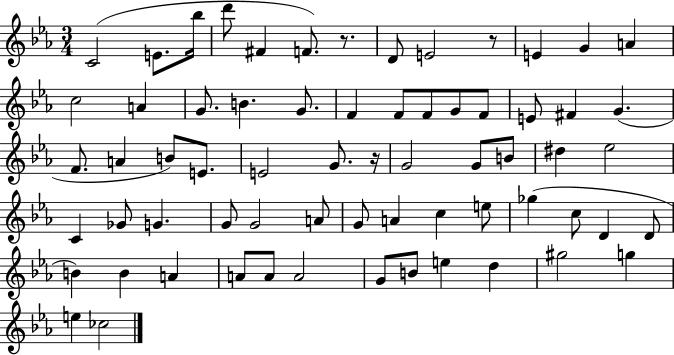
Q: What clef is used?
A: treble